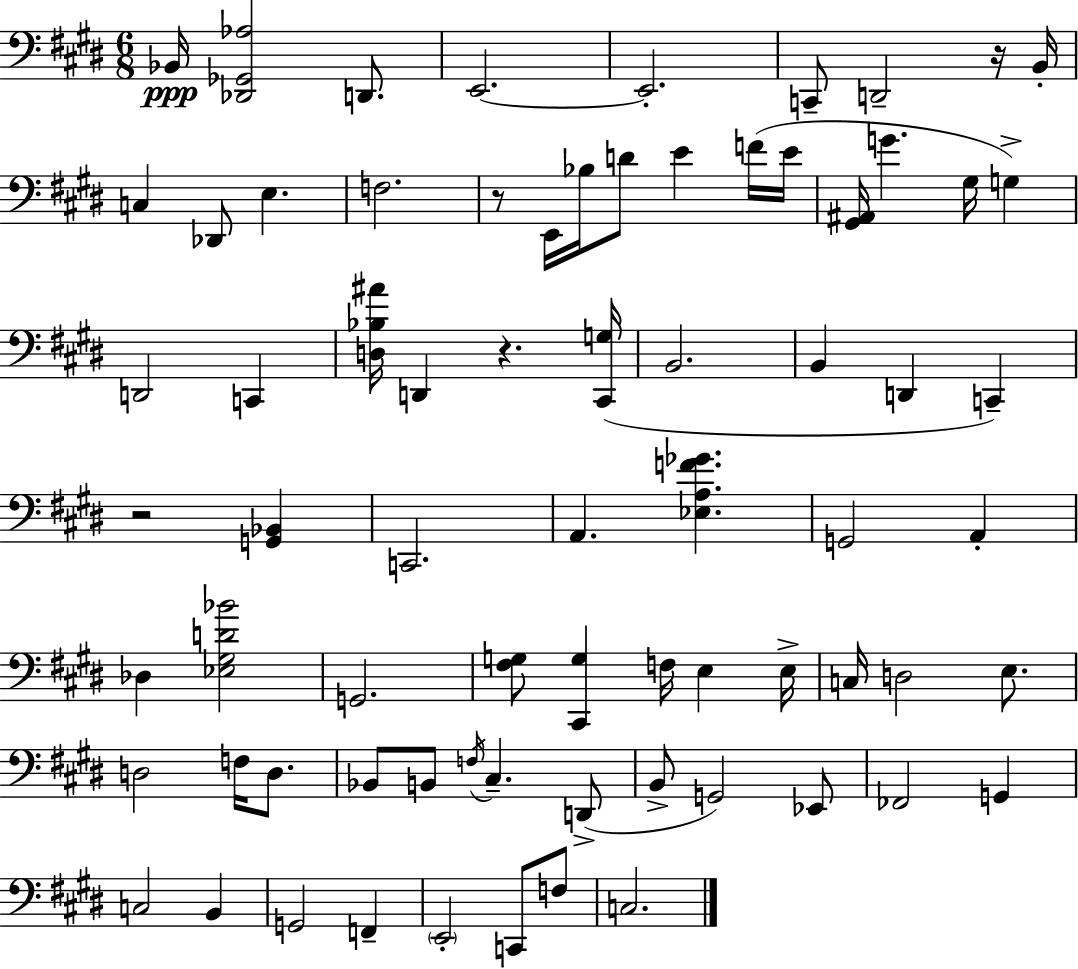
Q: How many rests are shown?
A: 4